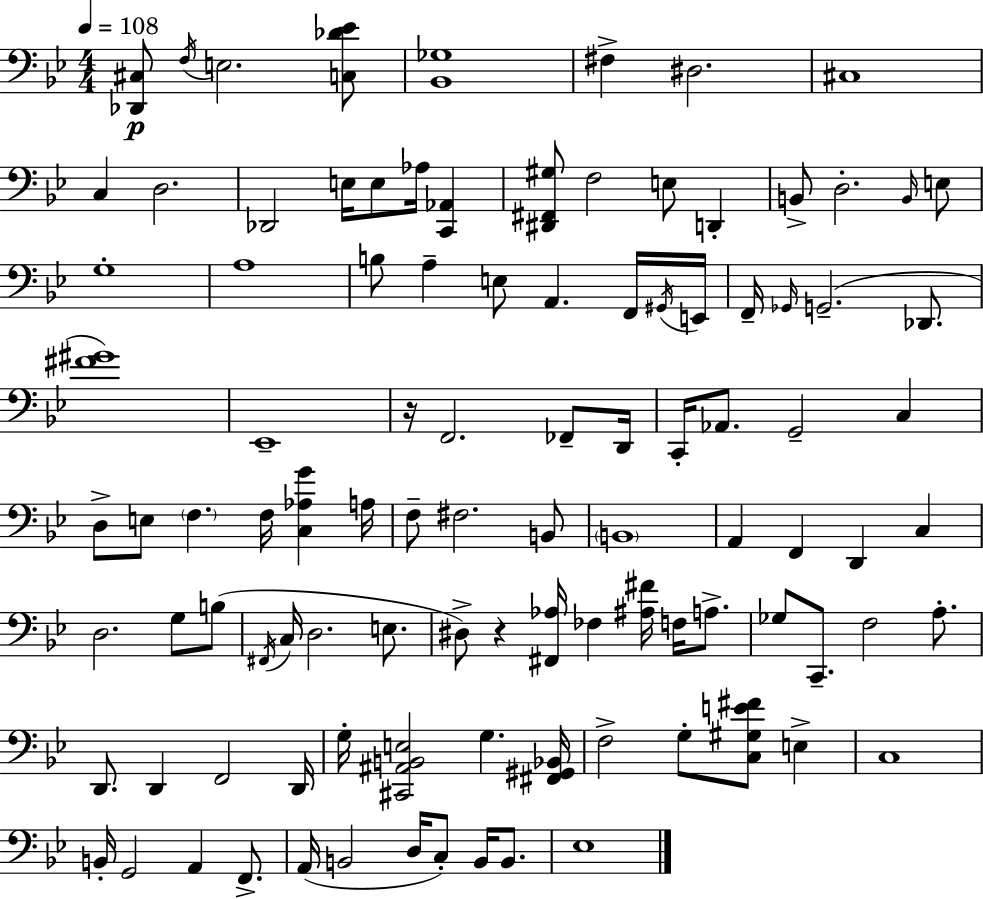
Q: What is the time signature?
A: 4/4